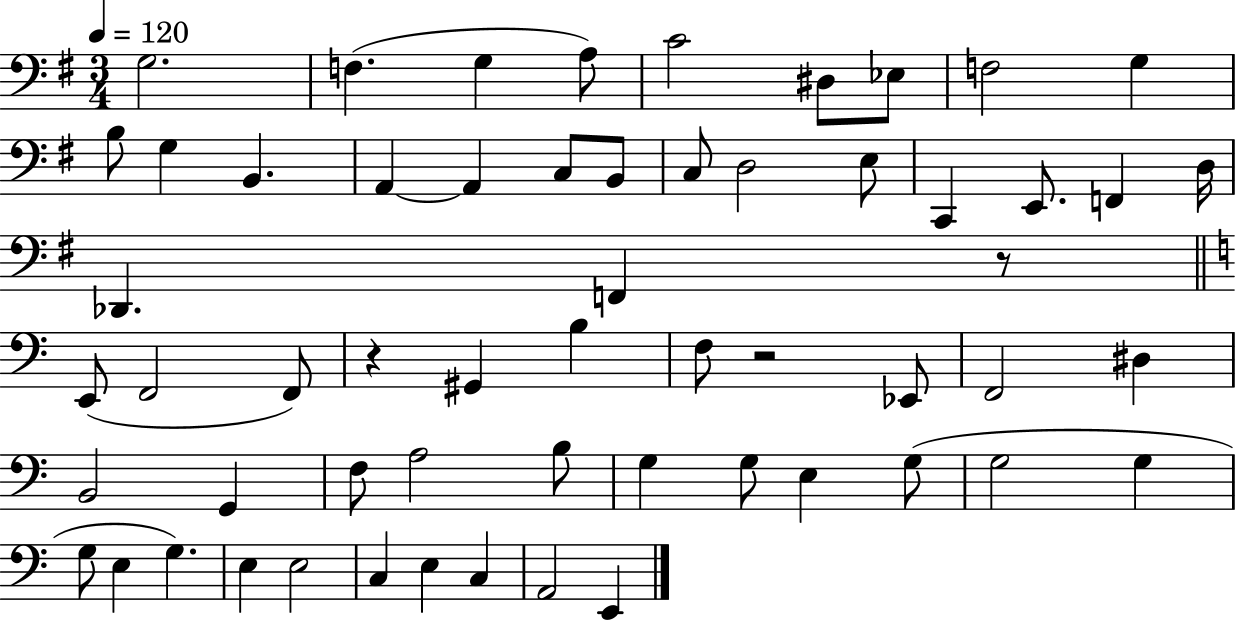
G3/h. F3/q. G3/q A3/e C4/h D#3/e Eb3/e F3/h G3/q B3/e G3/q B2/q. A2/q A2/q C3/e B2/e C3/e D3/h E3/e C2/q E2/e. F2/q D3/s Db2/q. F2/q R/e E2/e F2/h F2/e R/q G#2/q B3/q F3/e R/h Eb2/e F2/h D#3/q B2/h G2/q F3/e A3/h B3/e G3/q G3/e E3/q G3/e G3/h G3/q G3/e E3/q G3/q. E3/q E3/h C3/q E3/q C3/q A2/h E2/q